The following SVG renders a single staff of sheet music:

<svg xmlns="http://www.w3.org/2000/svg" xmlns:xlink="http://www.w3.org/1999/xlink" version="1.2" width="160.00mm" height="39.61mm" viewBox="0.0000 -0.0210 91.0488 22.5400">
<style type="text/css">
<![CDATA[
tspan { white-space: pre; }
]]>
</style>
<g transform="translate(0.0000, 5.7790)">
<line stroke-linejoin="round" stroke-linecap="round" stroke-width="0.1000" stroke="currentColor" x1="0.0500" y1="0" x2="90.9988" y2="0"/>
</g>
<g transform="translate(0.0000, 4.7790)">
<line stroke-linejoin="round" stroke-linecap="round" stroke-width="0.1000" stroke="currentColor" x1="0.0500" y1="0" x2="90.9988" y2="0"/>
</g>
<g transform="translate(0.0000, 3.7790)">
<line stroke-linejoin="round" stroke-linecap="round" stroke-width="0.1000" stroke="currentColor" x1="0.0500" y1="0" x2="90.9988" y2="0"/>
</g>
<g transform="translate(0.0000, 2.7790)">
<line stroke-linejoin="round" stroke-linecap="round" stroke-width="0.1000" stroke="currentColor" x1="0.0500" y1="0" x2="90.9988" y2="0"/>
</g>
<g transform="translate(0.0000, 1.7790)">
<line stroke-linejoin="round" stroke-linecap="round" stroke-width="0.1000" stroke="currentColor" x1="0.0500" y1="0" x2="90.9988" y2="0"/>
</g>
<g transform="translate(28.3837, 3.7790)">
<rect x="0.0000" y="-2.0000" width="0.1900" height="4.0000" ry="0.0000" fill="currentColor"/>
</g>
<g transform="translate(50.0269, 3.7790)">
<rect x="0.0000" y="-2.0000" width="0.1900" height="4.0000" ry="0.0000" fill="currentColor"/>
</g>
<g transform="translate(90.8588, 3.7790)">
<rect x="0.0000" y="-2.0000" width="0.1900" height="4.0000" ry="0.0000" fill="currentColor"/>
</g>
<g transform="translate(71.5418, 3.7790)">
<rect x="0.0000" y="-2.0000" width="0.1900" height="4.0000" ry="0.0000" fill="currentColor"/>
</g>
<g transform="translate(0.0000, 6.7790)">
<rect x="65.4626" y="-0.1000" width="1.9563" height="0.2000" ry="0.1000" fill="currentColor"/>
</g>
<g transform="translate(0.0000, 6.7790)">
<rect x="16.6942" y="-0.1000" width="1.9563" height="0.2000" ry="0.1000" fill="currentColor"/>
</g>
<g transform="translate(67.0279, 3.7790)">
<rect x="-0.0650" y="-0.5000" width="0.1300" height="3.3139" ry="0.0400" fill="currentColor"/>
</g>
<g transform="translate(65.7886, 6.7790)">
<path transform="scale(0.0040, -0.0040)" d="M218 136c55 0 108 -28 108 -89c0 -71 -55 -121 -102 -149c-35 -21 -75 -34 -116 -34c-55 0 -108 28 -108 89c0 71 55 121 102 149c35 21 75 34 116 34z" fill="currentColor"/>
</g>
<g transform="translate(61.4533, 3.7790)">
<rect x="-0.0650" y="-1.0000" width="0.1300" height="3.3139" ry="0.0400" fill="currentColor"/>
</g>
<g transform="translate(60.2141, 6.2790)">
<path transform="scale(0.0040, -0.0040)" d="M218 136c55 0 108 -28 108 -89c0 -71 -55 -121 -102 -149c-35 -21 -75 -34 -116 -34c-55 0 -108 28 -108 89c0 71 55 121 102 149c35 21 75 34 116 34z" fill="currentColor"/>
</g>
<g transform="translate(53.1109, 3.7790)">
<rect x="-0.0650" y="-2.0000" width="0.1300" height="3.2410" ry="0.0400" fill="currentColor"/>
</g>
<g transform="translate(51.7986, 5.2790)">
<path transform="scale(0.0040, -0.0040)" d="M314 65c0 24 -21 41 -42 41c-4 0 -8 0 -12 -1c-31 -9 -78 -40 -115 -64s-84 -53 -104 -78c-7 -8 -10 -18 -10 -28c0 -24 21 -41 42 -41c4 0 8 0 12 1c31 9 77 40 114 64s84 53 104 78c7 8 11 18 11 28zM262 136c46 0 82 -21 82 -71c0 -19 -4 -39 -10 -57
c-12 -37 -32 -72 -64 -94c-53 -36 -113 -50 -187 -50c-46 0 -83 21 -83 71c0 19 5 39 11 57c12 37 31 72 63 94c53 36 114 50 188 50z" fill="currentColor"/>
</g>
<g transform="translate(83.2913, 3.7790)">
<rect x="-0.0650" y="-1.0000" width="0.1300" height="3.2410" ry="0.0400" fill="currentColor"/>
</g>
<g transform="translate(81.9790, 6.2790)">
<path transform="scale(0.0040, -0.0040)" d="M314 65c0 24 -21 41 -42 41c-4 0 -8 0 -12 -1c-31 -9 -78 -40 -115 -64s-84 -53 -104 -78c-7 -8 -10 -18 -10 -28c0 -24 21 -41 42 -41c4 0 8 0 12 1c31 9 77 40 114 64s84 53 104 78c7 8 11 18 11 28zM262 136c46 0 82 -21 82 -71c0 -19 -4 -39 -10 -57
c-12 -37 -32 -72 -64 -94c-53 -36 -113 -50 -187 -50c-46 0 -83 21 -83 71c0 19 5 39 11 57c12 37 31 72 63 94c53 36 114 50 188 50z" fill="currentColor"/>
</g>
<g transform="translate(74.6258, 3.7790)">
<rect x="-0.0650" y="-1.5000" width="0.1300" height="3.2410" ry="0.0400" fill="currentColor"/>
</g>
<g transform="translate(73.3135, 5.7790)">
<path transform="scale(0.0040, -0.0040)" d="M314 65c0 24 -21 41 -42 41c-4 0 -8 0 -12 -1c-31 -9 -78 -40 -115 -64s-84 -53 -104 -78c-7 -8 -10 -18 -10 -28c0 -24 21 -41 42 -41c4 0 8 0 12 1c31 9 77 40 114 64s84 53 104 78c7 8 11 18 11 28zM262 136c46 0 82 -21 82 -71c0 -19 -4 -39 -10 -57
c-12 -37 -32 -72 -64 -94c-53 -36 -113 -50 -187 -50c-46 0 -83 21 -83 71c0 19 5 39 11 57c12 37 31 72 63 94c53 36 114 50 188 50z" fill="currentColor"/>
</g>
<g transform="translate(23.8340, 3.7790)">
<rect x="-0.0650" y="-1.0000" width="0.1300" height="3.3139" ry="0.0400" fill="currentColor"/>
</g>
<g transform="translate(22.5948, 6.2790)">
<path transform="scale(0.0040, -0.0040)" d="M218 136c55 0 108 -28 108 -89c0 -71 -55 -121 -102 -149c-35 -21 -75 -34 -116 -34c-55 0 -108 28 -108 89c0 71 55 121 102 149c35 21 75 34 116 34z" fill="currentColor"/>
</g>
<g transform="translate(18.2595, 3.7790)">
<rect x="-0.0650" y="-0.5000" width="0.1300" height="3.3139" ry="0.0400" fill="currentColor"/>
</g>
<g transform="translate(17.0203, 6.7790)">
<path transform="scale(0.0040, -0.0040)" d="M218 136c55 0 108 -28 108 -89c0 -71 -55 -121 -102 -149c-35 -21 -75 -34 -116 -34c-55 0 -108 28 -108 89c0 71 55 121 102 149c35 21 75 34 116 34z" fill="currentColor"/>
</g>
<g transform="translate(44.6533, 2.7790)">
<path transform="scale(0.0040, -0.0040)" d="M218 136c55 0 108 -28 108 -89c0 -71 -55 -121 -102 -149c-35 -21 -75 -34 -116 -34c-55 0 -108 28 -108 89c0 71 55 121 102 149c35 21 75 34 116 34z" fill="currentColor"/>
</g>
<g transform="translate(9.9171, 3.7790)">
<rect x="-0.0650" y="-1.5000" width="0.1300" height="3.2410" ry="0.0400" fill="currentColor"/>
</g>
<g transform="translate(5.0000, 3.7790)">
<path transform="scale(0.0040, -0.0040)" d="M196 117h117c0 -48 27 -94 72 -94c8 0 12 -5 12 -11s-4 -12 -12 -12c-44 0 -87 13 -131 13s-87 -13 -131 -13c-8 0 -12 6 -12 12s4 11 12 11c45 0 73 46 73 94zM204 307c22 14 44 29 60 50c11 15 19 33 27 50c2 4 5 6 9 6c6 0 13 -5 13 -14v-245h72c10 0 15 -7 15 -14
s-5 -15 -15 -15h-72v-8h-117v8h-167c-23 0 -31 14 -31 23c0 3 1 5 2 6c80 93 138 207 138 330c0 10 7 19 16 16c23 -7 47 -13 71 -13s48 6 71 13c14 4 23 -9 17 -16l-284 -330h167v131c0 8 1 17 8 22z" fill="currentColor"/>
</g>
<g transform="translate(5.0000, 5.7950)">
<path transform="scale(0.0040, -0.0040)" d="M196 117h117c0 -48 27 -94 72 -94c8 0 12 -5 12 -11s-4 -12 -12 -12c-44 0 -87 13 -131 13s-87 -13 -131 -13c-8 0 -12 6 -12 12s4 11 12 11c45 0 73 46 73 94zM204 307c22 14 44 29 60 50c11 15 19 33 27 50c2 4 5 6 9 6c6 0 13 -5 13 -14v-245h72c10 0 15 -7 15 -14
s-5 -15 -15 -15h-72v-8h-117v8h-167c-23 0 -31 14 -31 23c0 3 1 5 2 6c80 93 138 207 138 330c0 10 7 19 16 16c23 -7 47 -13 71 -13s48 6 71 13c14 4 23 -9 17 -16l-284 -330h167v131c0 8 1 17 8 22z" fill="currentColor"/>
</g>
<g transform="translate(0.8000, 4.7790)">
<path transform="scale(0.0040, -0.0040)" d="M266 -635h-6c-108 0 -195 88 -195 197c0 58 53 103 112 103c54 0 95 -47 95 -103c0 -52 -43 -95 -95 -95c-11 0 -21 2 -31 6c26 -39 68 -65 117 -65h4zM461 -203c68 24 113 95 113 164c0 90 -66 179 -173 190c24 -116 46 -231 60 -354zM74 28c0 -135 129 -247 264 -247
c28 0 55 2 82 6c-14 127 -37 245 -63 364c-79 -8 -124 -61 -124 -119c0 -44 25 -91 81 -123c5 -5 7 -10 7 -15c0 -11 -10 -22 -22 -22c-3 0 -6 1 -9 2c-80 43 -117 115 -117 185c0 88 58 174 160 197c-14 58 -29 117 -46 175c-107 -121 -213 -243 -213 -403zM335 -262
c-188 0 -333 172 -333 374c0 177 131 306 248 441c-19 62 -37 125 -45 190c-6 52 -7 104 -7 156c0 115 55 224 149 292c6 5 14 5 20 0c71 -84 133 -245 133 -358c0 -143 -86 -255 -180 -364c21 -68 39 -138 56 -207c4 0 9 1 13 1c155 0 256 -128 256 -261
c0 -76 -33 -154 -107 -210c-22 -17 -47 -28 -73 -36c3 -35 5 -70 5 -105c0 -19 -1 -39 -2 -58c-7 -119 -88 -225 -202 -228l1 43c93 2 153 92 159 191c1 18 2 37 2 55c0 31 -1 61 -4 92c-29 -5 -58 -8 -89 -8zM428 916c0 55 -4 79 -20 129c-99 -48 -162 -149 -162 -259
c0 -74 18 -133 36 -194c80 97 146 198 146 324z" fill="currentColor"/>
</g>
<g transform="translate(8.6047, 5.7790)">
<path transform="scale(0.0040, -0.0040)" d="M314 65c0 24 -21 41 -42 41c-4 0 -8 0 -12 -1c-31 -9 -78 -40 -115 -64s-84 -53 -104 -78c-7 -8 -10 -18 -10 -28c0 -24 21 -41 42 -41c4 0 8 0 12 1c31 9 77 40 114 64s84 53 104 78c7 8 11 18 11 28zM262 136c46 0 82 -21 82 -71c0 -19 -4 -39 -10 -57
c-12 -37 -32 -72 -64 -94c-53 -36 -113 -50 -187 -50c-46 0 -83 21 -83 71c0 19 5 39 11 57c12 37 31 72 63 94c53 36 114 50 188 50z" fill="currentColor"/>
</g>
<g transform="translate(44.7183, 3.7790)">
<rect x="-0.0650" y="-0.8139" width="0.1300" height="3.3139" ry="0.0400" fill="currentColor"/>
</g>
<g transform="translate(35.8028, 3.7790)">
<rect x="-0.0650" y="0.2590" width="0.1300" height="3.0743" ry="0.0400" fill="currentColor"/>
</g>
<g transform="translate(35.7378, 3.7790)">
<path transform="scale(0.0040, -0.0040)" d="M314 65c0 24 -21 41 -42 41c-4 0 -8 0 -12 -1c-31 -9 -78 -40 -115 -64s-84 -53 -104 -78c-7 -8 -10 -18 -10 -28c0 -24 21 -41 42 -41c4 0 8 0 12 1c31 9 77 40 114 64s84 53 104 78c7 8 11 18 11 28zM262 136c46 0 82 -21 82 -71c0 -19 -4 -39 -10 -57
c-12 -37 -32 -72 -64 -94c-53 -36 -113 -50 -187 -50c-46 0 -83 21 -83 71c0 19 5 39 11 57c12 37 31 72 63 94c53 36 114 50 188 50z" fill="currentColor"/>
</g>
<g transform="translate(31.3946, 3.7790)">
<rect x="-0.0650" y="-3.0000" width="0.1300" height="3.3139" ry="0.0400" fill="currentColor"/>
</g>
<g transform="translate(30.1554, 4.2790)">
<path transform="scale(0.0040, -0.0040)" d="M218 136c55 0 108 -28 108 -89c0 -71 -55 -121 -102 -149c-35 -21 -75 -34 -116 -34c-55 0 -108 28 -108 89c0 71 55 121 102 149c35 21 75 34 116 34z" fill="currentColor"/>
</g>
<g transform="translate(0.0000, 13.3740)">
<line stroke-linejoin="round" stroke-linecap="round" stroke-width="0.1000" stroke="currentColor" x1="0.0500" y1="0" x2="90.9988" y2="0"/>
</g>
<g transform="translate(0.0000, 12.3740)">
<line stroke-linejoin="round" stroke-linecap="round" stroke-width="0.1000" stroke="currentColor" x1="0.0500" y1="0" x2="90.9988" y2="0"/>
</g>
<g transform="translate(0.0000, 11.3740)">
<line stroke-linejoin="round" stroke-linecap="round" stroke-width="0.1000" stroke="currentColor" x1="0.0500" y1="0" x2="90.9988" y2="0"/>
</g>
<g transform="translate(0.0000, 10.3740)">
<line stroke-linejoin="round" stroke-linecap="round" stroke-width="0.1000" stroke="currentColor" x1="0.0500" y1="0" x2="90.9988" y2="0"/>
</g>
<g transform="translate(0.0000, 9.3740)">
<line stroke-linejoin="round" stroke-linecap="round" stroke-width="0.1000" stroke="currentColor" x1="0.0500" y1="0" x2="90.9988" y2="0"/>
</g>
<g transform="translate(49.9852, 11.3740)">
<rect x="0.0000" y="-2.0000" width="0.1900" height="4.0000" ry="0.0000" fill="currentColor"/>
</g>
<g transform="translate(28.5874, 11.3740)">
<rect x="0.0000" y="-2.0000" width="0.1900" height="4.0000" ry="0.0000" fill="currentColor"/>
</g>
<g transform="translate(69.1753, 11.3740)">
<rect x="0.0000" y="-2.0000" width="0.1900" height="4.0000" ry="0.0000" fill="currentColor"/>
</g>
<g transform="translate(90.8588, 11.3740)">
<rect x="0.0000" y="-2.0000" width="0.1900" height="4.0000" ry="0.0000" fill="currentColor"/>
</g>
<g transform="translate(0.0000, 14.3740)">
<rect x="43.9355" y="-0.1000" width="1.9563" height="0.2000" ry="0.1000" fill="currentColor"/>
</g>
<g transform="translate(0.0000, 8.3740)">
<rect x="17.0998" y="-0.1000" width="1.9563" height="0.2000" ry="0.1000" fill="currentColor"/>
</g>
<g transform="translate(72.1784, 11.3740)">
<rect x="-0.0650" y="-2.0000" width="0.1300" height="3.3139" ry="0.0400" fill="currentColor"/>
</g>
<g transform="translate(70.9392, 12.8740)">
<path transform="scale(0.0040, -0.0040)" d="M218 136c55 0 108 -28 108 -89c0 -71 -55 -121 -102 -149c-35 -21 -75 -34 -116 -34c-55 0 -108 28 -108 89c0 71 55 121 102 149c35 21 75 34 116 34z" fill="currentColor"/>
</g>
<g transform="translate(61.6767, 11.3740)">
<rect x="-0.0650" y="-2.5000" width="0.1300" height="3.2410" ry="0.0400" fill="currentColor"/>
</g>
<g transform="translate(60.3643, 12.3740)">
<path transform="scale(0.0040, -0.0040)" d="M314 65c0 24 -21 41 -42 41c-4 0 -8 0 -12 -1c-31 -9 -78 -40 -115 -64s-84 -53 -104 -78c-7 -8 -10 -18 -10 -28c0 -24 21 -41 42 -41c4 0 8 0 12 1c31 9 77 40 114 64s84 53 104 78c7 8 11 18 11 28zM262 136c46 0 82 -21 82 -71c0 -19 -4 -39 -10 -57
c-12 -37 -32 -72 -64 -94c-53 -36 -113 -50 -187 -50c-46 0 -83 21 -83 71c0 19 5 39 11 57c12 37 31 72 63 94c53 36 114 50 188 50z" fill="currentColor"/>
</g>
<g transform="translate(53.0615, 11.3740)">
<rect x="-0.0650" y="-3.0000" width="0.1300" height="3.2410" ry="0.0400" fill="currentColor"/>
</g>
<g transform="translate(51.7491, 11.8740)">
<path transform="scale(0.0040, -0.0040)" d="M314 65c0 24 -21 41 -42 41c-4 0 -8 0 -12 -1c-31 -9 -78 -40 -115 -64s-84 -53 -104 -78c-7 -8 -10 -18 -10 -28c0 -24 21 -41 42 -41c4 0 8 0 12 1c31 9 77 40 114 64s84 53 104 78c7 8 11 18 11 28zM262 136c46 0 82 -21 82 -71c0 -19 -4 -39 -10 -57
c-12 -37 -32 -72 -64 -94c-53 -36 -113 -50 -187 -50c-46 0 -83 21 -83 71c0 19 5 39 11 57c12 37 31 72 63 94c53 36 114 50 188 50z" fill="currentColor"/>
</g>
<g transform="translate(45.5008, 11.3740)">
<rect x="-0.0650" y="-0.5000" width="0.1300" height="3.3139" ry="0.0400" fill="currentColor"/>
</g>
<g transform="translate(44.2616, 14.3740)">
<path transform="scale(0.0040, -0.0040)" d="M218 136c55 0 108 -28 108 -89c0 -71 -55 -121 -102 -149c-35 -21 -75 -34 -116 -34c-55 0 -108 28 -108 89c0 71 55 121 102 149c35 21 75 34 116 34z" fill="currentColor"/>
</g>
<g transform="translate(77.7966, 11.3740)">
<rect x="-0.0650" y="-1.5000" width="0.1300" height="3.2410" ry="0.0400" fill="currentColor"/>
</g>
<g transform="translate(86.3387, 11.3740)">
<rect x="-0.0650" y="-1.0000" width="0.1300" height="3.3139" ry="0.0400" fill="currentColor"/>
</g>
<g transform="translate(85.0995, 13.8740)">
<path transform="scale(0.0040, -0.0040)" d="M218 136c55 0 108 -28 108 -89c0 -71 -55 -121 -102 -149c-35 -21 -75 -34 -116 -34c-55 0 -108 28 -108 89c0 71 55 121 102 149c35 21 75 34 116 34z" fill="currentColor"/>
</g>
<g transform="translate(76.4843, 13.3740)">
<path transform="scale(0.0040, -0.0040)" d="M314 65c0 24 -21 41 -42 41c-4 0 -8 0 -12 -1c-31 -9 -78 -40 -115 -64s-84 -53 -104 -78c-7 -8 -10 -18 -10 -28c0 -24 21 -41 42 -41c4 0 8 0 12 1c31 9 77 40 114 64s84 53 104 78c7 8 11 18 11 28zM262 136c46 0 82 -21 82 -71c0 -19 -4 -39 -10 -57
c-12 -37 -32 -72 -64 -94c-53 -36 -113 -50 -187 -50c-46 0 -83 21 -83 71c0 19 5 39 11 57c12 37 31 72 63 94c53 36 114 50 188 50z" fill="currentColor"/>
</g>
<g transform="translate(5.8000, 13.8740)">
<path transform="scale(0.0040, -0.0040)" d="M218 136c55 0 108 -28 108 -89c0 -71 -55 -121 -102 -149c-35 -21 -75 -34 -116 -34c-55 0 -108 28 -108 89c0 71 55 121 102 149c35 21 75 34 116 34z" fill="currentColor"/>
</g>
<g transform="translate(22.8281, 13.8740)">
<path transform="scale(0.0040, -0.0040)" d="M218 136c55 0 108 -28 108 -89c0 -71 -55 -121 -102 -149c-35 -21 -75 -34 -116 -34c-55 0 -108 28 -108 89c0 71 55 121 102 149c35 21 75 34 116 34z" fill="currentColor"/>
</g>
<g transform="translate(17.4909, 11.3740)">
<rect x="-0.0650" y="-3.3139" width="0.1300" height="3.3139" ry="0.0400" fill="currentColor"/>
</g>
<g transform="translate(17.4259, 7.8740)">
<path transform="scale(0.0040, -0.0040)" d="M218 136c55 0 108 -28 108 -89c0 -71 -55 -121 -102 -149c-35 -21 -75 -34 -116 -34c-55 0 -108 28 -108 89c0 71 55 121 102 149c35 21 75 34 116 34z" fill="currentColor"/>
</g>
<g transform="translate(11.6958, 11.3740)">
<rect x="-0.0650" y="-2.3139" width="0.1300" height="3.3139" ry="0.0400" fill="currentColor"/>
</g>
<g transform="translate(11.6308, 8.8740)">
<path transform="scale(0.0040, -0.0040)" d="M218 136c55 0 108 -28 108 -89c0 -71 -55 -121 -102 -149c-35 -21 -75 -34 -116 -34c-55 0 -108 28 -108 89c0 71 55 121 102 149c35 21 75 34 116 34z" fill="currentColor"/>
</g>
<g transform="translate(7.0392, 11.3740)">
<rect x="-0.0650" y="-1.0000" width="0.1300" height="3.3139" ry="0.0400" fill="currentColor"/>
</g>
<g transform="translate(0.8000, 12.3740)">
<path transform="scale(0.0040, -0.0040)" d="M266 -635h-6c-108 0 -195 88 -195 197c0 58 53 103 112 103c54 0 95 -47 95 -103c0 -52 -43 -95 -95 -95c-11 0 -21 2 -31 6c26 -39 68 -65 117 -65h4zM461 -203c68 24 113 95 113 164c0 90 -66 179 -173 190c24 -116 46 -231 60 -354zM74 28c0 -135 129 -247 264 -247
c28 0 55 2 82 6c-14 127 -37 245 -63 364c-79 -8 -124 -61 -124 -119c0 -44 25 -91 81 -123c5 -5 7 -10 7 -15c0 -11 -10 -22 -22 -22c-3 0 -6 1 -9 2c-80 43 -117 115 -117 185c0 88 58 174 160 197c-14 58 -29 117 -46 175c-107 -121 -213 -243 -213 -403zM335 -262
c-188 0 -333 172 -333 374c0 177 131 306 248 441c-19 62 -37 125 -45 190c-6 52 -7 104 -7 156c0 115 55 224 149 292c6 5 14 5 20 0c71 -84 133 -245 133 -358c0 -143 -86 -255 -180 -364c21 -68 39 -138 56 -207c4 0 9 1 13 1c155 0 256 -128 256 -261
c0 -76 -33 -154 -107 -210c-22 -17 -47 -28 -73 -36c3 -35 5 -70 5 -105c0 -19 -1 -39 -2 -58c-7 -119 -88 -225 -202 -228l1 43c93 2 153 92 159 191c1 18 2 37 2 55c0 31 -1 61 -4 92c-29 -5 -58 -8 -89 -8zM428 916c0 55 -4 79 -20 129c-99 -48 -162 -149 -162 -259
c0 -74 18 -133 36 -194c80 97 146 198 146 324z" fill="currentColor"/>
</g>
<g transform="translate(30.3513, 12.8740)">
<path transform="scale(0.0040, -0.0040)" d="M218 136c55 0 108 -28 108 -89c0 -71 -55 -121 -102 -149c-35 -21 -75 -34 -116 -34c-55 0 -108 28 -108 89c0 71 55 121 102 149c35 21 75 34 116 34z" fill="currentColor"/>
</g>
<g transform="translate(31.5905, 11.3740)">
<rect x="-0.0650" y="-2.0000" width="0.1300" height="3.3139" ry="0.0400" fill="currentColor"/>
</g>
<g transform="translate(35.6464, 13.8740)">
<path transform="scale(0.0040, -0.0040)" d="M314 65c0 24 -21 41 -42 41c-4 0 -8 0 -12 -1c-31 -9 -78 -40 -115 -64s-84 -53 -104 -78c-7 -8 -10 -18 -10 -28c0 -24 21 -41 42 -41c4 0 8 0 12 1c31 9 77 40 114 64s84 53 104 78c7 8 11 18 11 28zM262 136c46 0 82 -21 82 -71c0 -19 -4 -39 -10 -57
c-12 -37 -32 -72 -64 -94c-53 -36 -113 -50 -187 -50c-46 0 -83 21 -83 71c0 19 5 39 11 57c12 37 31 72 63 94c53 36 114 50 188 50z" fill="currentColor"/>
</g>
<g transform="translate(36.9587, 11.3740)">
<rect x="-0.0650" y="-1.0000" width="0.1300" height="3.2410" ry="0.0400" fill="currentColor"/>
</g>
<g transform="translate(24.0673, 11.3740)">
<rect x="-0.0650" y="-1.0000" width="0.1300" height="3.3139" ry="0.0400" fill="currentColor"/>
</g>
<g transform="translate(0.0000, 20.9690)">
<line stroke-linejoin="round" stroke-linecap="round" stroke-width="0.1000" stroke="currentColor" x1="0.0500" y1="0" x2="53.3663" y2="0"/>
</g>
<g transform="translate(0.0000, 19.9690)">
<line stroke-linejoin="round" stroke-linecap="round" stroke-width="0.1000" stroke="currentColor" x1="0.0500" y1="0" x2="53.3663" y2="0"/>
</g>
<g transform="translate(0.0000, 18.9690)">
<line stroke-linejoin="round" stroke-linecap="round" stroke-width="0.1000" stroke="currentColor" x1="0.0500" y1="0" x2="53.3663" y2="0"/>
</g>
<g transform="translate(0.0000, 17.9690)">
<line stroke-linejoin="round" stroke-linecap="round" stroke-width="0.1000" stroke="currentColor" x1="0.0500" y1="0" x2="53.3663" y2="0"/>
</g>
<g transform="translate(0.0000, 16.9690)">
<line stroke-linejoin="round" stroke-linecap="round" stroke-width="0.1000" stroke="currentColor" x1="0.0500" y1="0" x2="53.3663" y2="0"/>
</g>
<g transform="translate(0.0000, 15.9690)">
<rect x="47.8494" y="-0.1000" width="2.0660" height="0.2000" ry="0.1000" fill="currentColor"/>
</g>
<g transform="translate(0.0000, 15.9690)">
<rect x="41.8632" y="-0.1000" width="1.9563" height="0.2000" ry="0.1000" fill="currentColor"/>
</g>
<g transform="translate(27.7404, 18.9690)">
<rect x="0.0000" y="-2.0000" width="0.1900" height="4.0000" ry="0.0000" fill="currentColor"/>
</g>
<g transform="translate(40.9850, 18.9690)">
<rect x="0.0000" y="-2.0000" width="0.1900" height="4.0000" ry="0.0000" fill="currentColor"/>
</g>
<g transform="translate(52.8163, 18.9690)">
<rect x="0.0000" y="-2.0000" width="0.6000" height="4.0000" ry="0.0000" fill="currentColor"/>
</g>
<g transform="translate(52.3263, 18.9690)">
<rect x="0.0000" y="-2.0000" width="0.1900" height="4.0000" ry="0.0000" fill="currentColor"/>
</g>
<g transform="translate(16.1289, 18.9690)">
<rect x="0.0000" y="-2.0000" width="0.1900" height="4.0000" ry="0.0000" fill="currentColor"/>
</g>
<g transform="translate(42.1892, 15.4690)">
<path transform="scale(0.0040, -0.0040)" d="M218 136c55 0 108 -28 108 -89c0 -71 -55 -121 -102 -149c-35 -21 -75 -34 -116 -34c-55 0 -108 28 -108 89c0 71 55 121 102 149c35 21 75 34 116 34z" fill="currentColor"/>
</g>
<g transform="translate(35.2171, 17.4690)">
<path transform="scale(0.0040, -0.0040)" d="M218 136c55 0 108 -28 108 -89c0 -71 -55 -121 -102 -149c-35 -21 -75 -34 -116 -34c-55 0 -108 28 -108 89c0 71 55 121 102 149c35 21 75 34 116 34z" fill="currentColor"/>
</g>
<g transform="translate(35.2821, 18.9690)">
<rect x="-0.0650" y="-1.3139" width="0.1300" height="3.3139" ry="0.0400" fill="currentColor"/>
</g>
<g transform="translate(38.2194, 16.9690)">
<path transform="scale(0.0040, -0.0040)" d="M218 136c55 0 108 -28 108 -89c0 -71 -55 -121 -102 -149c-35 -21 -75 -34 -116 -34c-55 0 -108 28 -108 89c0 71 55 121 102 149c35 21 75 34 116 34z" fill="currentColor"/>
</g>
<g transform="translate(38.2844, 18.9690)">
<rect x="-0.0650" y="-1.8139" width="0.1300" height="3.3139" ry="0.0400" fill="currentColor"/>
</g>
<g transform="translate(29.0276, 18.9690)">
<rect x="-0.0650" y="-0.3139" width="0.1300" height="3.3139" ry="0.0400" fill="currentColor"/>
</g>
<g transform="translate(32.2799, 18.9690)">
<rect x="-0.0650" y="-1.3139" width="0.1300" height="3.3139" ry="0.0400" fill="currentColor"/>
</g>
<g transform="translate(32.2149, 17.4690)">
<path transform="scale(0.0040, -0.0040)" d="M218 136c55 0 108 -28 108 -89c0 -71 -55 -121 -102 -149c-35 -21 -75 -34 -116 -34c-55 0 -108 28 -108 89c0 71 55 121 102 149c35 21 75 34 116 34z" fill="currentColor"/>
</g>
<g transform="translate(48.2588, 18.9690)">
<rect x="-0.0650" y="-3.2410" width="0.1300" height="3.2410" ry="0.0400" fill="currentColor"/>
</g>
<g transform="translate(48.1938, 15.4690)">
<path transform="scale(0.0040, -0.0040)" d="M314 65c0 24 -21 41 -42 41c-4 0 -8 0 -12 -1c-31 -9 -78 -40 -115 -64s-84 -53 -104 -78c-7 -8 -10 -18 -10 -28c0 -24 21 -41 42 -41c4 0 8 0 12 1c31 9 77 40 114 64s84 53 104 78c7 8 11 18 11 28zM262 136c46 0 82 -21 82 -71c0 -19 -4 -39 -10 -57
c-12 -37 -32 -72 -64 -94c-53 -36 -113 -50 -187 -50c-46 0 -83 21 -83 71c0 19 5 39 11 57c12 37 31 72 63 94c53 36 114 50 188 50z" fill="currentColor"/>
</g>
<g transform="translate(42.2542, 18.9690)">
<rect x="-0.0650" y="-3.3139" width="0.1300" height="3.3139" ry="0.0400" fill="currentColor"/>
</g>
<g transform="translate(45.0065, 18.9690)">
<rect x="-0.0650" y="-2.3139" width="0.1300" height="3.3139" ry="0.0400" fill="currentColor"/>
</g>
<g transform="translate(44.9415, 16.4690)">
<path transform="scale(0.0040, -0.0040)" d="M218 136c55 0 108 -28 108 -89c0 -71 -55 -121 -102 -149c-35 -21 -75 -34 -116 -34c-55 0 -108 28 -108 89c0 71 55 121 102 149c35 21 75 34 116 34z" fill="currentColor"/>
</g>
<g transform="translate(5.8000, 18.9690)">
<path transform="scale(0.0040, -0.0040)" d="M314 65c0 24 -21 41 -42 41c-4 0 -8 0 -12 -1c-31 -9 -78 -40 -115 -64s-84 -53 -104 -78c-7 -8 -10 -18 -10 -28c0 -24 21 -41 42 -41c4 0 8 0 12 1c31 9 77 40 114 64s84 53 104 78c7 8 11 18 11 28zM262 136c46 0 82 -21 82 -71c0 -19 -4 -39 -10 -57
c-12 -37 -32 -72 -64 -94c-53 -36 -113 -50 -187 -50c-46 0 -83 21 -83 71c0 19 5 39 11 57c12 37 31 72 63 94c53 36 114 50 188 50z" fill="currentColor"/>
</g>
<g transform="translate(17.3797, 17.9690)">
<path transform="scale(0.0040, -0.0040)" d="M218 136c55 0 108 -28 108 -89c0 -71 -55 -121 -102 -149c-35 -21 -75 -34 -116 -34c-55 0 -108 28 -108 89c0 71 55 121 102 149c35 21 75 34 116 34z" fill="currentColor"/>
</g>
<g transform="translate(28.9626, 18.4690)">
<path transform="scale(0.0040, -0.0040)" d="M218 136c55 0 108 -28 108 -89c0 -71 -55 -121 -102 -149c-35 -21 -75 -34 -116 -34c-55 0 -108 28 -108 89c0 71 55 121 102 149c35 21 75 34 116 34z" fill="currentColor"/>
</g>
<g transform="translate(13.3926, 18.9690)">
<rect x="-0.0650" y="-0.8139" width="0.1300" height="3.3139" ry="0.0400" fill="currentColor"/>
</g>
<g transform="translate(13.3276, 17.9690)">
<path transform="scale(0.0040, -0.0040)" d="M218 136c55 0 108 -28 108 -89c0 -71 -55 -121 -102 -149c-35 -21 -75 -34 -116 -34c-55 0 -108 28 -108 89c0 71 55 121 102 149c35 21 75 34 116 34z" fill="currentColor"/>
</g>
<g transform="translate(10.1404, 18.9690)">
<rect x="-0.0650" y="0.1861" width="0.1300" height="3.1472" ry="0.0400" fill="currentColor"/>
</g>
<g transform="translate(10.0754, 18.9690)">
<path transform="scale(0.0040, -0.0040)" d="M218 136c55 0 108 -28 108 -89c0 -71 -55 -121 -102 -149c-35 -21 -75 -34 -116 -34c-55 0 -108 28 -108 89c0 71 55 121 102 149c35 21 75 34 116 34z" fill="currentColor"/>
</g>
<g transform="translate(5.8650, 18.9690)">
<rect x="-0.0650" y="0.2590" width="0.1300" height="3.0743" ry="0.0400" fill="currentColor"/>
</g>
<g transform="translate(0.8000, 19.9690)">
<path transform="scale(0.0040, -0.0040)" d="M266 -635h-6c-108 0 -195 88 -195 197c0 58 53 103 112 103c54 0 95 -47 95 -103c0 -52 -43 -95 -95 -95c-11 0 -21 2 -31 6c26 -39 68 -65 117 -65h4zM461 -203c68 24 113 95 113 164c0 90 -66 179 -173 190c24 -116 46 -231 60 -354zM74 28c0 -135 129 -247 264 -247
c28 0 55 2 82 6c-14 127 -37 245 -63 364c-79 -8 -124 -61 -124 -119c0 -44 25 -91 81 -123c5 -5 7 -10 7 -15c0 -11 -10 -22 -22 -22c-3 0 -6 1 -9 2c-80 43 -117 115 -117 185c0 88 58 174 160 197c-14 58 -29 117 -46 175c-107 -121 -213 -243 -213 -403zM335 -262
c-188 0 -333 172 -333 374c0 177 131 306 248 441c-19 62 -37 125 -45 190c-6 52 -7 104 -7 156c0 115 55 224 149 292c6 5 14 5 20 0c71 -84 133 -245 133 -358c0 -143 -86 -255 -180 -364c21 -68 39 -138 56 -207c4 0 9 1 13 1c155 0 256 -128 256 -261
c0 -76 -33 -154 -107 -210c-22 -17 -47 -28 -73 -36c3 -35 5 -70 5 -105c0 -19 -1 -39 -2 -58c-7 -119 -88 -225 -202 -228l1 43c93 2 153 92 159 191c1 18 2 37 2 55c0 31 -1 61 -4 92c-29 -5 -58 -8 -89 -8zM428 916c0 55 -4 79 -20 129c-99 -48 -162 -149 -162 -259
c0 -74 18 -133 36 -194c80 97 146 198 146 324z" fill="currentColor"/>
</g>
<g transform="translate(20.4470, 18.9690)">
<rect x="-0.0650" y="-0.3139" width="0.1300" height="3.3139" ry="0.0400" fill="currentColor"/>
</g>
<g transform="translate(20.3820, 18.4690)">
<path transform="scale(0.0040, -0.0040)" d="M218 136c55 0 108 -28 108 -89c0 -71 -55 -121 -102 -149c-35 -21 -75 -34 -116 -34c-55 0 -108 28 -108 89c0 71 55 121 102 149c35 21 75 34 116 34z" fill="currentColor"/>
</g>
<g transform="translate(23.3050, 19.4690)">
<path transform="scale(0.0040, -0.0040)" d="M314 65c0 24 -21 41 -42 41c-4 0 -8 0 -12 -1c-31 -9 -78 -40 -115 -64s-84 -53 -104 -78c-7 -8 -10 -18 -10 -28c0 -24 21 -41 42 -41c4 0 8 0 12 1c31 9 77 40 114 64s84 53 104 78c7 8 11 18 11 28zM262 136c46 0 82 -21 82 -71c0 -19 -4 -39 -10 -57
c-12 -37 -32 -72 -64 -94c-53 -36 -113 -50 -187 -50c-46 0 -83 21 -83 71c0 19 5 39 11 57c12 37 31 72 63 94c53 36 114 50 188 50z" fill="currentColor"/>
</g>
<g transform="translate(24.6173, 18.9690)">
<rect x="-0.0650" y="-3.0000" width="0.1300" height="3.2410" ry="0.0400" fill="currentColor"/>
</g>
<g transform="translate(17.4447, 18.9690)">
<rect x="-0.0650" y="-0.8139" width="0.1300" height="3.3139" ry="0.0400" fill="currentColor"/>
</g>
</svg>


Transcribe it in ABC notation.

X:1
T:
M:4/4
L:1/8
K:C
E4 C2 D2 | A2 B4 d2 | F4 D2 C2 | E4 D4 |
D2 g2 b2 D2 | F2 D4 C2 | A4 G4 | F2 E4 D2 |
B4 B2 d2 | d2 c2 A4 | c2 e2 e2 f2 | b2 g2 b4 |]